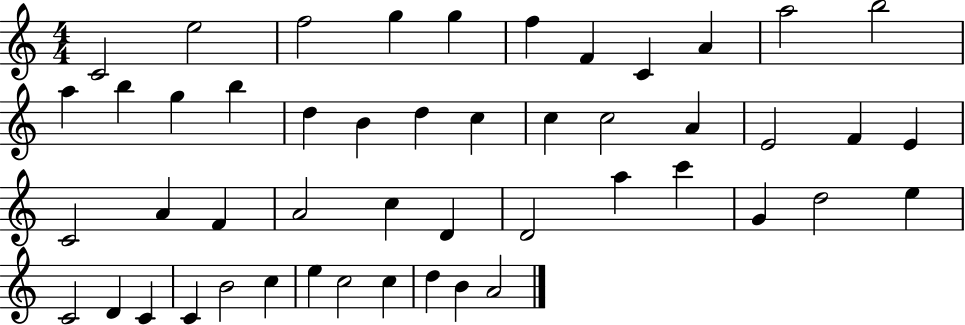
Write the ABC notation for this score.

X:1
T:
M:4/4
L:1/8
K:C
C4 e4 | f4 g2 g2 | f2 F2 C2 A2 | a4 b4 |
a2 b2 g2 b2 | d2 B2 d2 c2 | c2 c4 A2 | E4 F2 E2 |
C4 A2 F2 | A4 c2 D2 | D4 a2 c'2 | G2 d4 e2 |
C4 D2 C2 | C2 B4 c2 | e2 c4 c2 | d2 B2 A4 |]